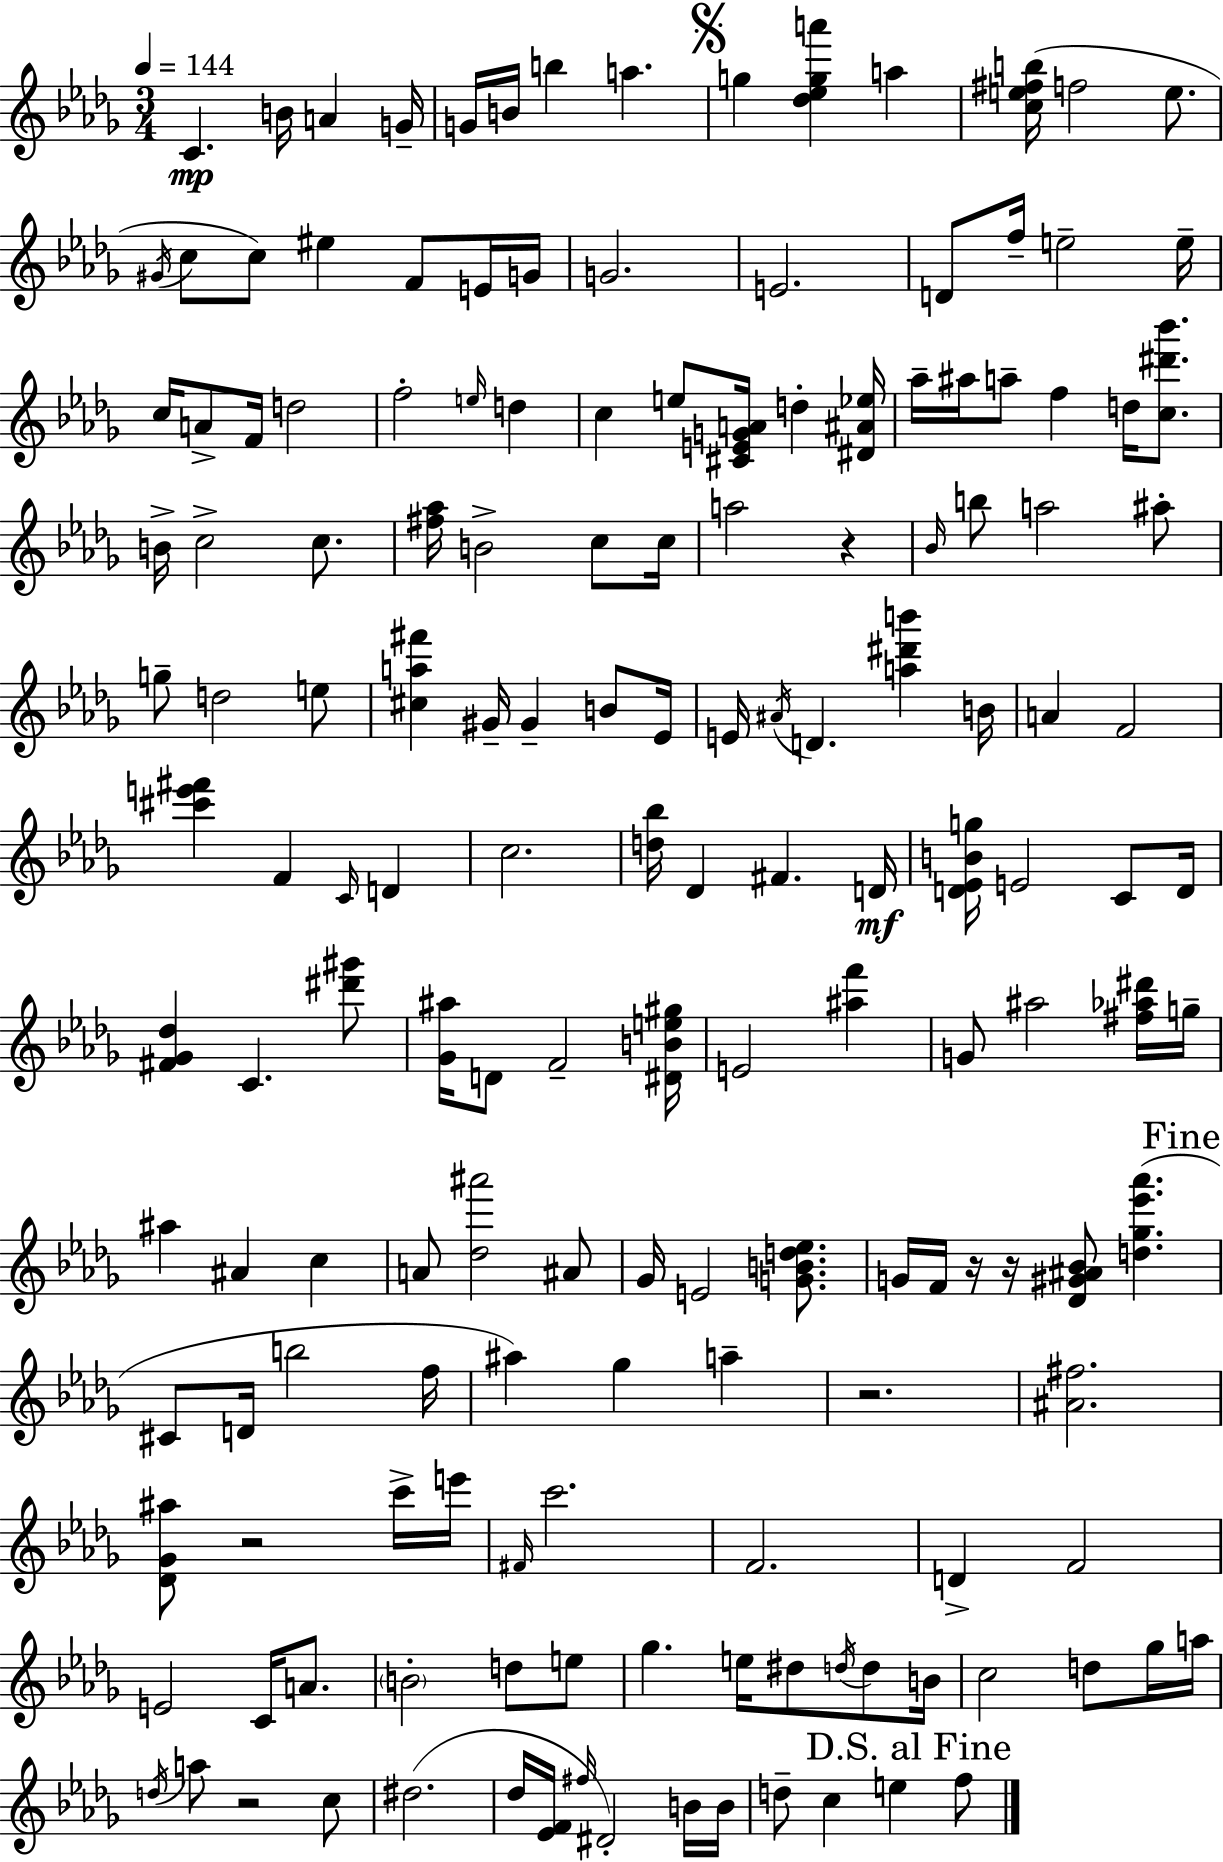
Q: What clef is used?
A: treble